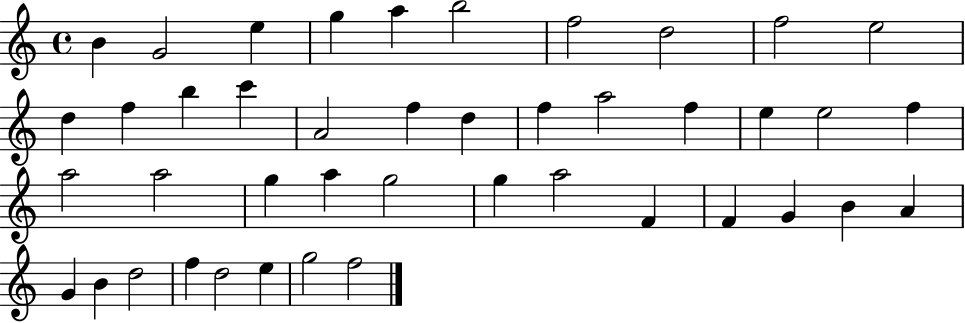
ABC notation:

X:1
T:
M:C
L:1/8
K:C
B2 G4 e2 | g2 a2 b4 | f4 d4 | f4 e4 |
d2 f2 b2 c'2 | A4 f2 d2 | f2 a4 f2 | e2 e4 f2 |
a4 a4 | g2 a2 g4 | g2 a4 F2 | F2 G2 B2 A2 |
G2 B2 d4 | f2 d4 e2 | g4 f4 |]